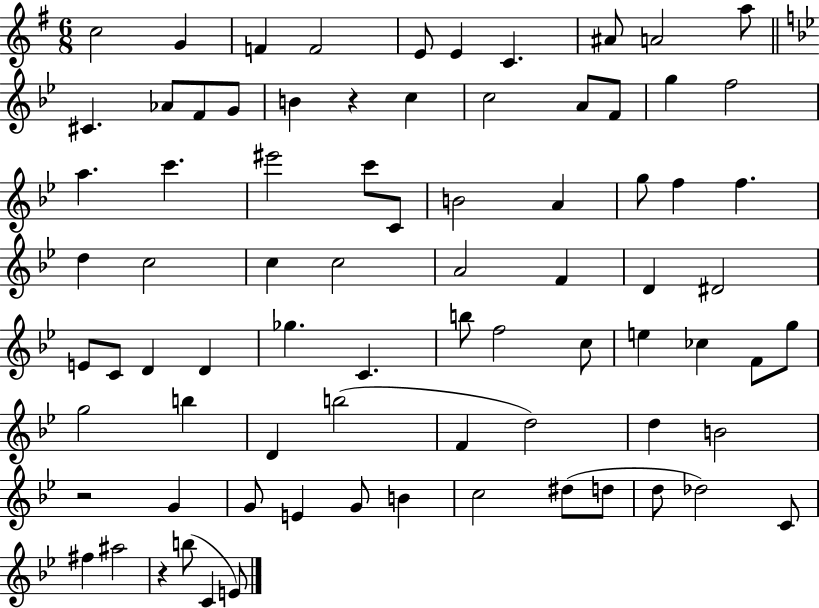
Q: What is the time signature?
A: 6/8